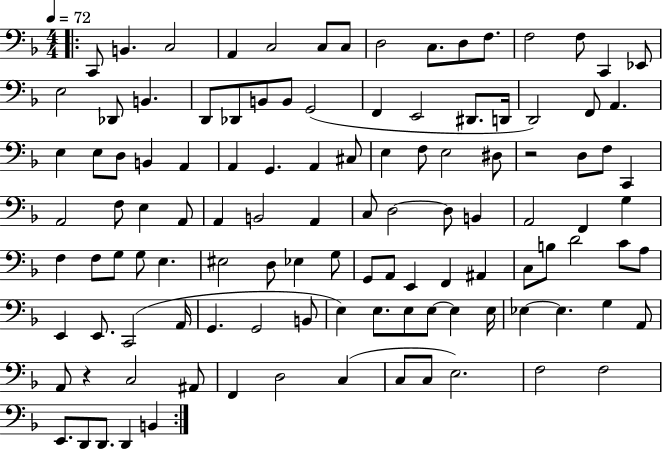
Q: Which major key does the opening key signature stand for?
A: F major